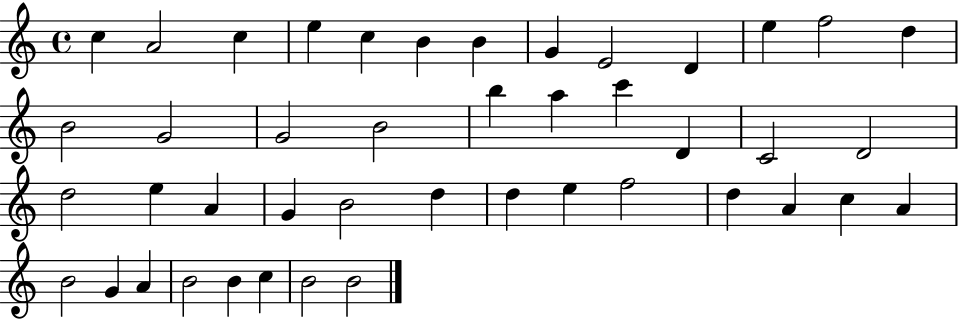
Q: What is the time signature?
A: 4/4